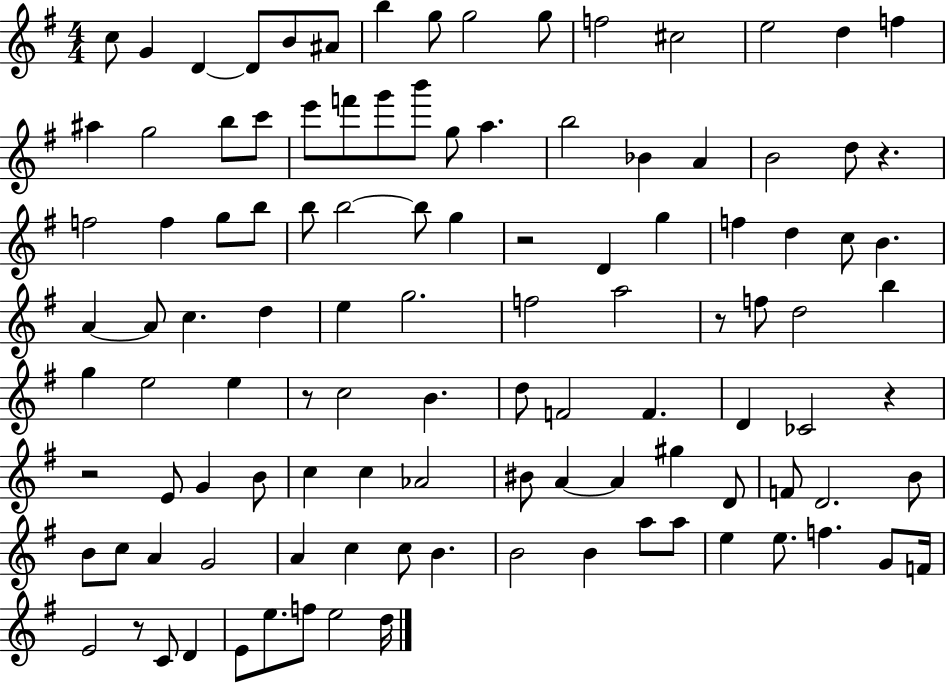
{
  \clef treble
  \numericTimeSignature
  \time 4/4
  \key g \major
  c''8 g'4 d'4~ d'8 b'8 ais'8 | b''4 g''8 g''2 g''8 | f''2 cis''2 | e''2 d''4 f''4 | \break ais''4 g''2 b''8 c'''8 | e'''8 f'''8 g'''8 b'''8 g''8 a''4. | b''2 bes'4 a'4 | b'2 d''8 r4. | \break f''2 f''4 g''8 b''8 | b''8 b''2~ b''8 g''4 | r2 d'4 g''4 | f''4 d''4 c''8 b'4. | \break a'4~ a'8 c''4. d''4 | e''4 g''2. | f''2 a''2 | r8 f''8 d''2 b''4 | \break g''4 e''2 e''4 | r8 c''2 b'4. | d''8 f'2 f'4. | d'4 ces'2 r4 | \break r2 e'8 g'4 b'8 | c''4 c''4 aes'2 | bis'8 a'4~ a'4 gis''4 d'8 | f'8 d'2. b'8 | \break b'8 c''8 a'4 g'2 | a'4 c''4 c''8 b'4. | b'2 b'4 a''8 a''8 | e''4 e''8. f''4. g'8 f'16 | \break e'2 r8 c'8 d'4 | e'8 e''8. f''8 e''2 d''16 | \bar "|."
}